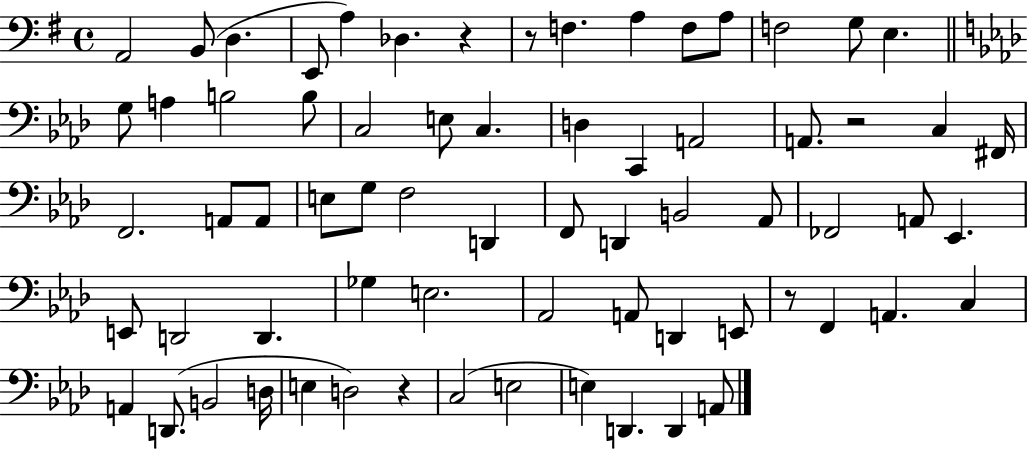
{
  \clef bass
  \time 4/4
  \defaultTimeSignature
  \key g \major
  a,2 b,8( d4. | e,8 a4) des4. r4 | r8 f4. a4 f8 a8 | f2 g8 e4. | \break \bar "||" \break \key aes \major g8 a4 b2 b8 | c2 e8 c4. | d4 c,4 a,2 | a,8. r2 c4 fis,16 | \break f,2. a,8 a,8 | e8 g8 f2 d,4 | f,8 d,4 b,2 aes,8 | fes,2 a,8 ees,4. | \break e,8 d,2 d,4. | ges4 e2. | aes,2 a,8 d,4 e,8 | r8 f,4 a,4. c4 | \break a,4 d,8.( b,2 d16 | e4 d2) r4 | c2( e2 | e4) d,4. d,4 a,8 | \break \bar "|."
}